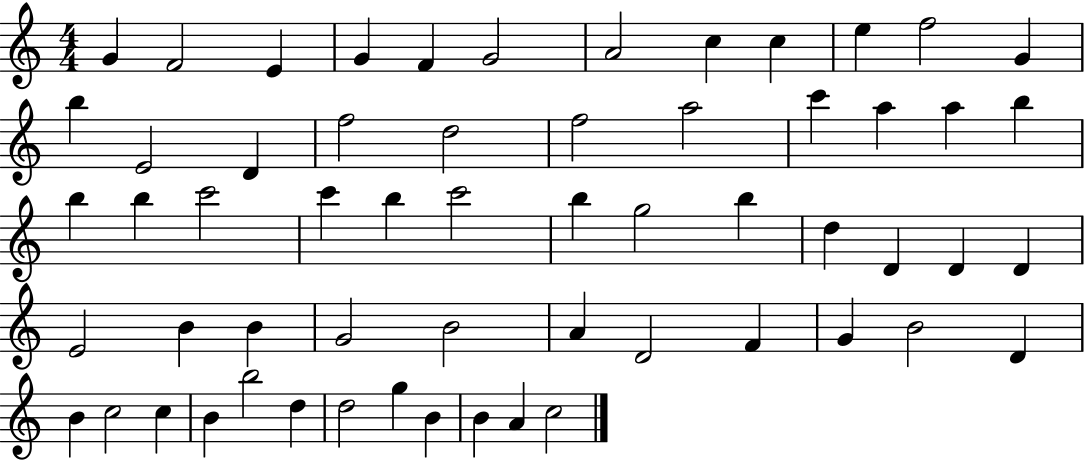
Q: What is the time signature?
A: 4/4